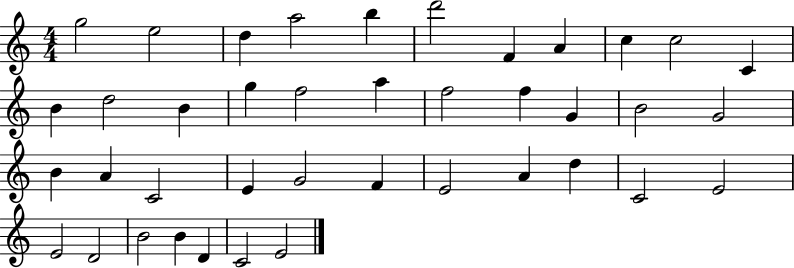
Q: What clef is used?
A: treble